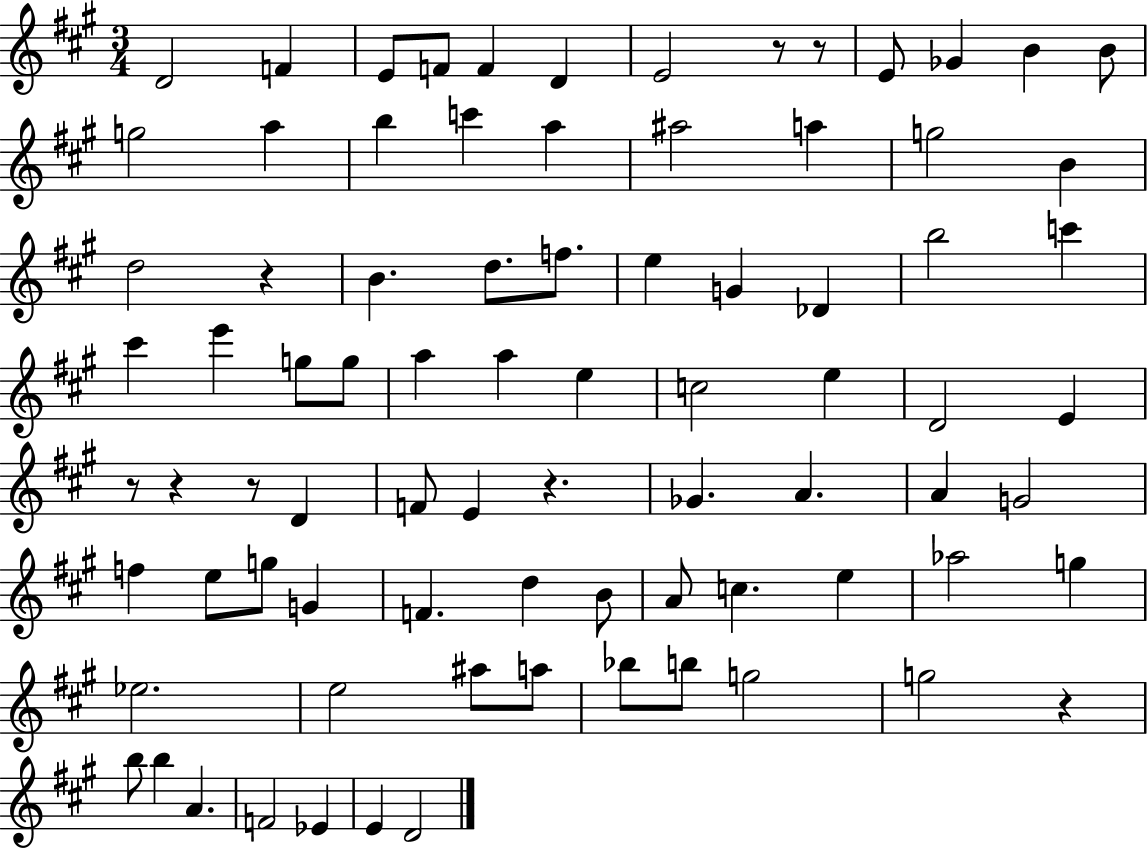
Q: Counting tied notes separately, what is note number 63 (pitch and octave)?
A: A5